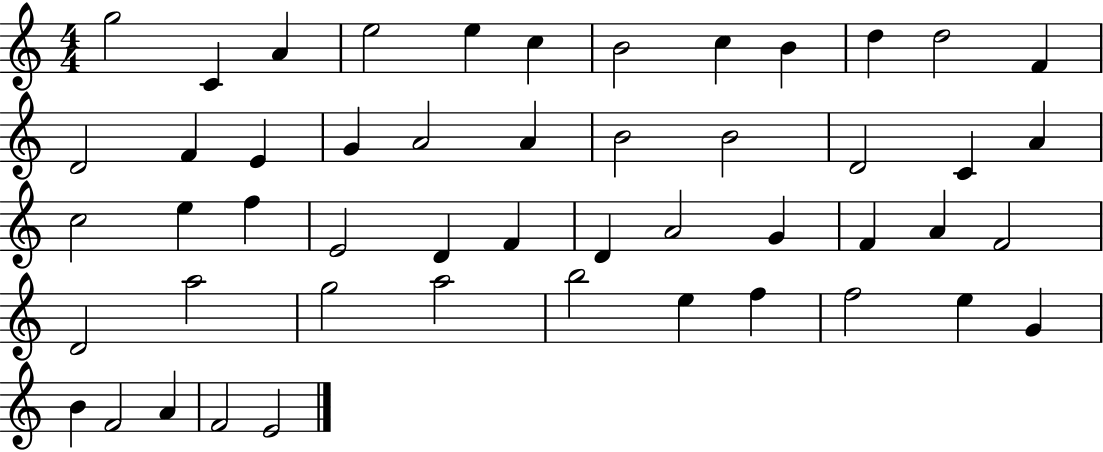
X:1
T:
M:4/4
L:1/8
K:C
g4 C2 A2 | e4 e2 c2 | B4 c2 B2 | d2 d4 F2 |
D4 F2 E2 | G2 A4 A2 | B4 B4 | D4 C2 A2 |
c4 e2 f2 | E4 D2 F2 | D2 A4 G2 | F2 A2 F4 |
D4 a4 | g4 a4 | b4 e2 f2 | f4 e2 G2 |
B2 F4 A2 | F4 E4 |]